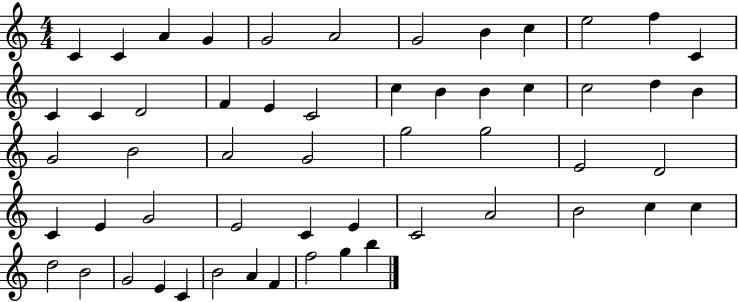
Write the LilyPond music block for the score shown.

{
  \clef treble
  \numericTimeSignature
  \time 4/4
  \key c \major
  c'4 c'4 a'4 g'4 | g'2 a'2 | g'2 b'4 c''4 | e''2 f''4 c'4 | \break c'4 c'4 d'2 | f'4 e'4 c'2 | c''4 b'4 b'4 c''4 | c''2 d''4 b'4 | \break g'2 b'2 | a'2 g'2 | g''2 g''2 | e'2 d'2 | \break c'4 e'4 g'2 | e'2 c'4 e'4 | c'2 a'2 | b'2 c''4 c''4 | \break d''2 b'2 | g'2 e'4 c'4 | b'2 a'4 f'4 | f''2 g''4 b''4 | \break \bar "|."
}